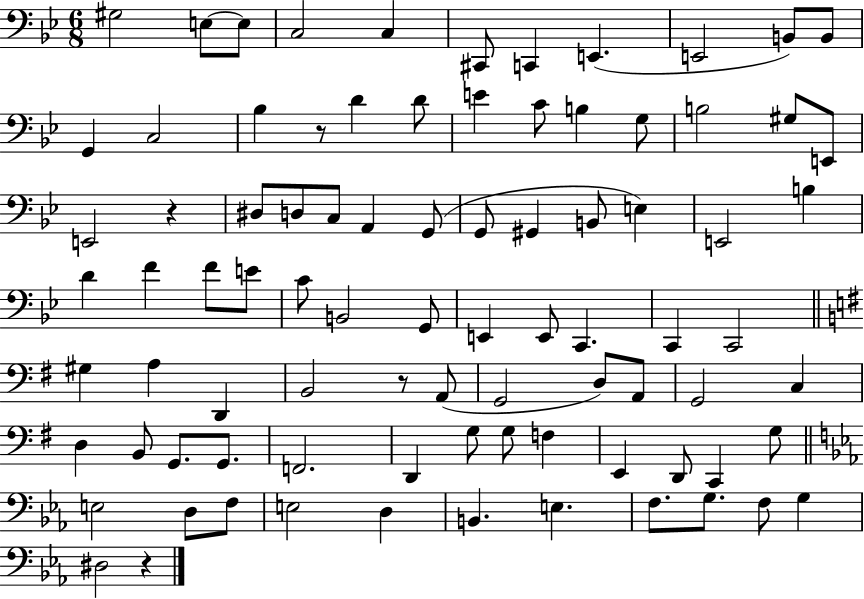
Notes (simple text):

G#3/h E3/e E3/e C3/h C3/q C#2/e C2/q E2/q. E2/h B2/e B2/e G2/q C3/h Bb3/q R/e D4/q D4/e E4/q C4/e B3/q G3/e B3/h G#3/e E2/e E2/h R/q D#3/e D3/e C3/e A2/q G2/e G2/e G#2/q B2/e E3/q E2/h B3/q D4/q F4/q F4/e E4/e C4/e B2/h G2/e E2/q E2/e C2/q. C2/q C2/h G#3/q A3/q D2/q B2/h R/e A2/e G2/h D3/e A2/e G2/h C3/q D3/q B2/e G2/e. G2/e. F2/h. D2/q G3/e G3/e F3/q E2/q D2/e C2/q G3/e E3/h D3/e F3/e E3/h D3/q B2/q. E3/q. F3/e. G3/e. F3/e G3/q D#3/h R/q